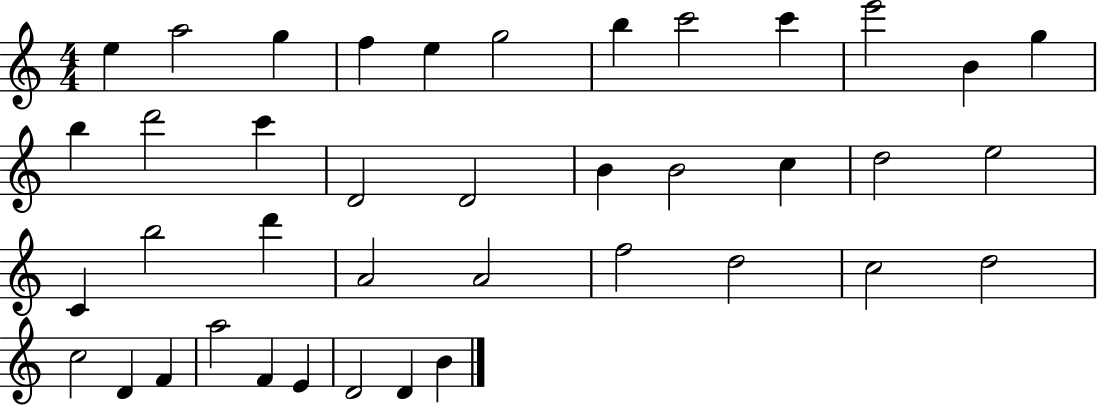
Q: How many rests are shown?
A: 0